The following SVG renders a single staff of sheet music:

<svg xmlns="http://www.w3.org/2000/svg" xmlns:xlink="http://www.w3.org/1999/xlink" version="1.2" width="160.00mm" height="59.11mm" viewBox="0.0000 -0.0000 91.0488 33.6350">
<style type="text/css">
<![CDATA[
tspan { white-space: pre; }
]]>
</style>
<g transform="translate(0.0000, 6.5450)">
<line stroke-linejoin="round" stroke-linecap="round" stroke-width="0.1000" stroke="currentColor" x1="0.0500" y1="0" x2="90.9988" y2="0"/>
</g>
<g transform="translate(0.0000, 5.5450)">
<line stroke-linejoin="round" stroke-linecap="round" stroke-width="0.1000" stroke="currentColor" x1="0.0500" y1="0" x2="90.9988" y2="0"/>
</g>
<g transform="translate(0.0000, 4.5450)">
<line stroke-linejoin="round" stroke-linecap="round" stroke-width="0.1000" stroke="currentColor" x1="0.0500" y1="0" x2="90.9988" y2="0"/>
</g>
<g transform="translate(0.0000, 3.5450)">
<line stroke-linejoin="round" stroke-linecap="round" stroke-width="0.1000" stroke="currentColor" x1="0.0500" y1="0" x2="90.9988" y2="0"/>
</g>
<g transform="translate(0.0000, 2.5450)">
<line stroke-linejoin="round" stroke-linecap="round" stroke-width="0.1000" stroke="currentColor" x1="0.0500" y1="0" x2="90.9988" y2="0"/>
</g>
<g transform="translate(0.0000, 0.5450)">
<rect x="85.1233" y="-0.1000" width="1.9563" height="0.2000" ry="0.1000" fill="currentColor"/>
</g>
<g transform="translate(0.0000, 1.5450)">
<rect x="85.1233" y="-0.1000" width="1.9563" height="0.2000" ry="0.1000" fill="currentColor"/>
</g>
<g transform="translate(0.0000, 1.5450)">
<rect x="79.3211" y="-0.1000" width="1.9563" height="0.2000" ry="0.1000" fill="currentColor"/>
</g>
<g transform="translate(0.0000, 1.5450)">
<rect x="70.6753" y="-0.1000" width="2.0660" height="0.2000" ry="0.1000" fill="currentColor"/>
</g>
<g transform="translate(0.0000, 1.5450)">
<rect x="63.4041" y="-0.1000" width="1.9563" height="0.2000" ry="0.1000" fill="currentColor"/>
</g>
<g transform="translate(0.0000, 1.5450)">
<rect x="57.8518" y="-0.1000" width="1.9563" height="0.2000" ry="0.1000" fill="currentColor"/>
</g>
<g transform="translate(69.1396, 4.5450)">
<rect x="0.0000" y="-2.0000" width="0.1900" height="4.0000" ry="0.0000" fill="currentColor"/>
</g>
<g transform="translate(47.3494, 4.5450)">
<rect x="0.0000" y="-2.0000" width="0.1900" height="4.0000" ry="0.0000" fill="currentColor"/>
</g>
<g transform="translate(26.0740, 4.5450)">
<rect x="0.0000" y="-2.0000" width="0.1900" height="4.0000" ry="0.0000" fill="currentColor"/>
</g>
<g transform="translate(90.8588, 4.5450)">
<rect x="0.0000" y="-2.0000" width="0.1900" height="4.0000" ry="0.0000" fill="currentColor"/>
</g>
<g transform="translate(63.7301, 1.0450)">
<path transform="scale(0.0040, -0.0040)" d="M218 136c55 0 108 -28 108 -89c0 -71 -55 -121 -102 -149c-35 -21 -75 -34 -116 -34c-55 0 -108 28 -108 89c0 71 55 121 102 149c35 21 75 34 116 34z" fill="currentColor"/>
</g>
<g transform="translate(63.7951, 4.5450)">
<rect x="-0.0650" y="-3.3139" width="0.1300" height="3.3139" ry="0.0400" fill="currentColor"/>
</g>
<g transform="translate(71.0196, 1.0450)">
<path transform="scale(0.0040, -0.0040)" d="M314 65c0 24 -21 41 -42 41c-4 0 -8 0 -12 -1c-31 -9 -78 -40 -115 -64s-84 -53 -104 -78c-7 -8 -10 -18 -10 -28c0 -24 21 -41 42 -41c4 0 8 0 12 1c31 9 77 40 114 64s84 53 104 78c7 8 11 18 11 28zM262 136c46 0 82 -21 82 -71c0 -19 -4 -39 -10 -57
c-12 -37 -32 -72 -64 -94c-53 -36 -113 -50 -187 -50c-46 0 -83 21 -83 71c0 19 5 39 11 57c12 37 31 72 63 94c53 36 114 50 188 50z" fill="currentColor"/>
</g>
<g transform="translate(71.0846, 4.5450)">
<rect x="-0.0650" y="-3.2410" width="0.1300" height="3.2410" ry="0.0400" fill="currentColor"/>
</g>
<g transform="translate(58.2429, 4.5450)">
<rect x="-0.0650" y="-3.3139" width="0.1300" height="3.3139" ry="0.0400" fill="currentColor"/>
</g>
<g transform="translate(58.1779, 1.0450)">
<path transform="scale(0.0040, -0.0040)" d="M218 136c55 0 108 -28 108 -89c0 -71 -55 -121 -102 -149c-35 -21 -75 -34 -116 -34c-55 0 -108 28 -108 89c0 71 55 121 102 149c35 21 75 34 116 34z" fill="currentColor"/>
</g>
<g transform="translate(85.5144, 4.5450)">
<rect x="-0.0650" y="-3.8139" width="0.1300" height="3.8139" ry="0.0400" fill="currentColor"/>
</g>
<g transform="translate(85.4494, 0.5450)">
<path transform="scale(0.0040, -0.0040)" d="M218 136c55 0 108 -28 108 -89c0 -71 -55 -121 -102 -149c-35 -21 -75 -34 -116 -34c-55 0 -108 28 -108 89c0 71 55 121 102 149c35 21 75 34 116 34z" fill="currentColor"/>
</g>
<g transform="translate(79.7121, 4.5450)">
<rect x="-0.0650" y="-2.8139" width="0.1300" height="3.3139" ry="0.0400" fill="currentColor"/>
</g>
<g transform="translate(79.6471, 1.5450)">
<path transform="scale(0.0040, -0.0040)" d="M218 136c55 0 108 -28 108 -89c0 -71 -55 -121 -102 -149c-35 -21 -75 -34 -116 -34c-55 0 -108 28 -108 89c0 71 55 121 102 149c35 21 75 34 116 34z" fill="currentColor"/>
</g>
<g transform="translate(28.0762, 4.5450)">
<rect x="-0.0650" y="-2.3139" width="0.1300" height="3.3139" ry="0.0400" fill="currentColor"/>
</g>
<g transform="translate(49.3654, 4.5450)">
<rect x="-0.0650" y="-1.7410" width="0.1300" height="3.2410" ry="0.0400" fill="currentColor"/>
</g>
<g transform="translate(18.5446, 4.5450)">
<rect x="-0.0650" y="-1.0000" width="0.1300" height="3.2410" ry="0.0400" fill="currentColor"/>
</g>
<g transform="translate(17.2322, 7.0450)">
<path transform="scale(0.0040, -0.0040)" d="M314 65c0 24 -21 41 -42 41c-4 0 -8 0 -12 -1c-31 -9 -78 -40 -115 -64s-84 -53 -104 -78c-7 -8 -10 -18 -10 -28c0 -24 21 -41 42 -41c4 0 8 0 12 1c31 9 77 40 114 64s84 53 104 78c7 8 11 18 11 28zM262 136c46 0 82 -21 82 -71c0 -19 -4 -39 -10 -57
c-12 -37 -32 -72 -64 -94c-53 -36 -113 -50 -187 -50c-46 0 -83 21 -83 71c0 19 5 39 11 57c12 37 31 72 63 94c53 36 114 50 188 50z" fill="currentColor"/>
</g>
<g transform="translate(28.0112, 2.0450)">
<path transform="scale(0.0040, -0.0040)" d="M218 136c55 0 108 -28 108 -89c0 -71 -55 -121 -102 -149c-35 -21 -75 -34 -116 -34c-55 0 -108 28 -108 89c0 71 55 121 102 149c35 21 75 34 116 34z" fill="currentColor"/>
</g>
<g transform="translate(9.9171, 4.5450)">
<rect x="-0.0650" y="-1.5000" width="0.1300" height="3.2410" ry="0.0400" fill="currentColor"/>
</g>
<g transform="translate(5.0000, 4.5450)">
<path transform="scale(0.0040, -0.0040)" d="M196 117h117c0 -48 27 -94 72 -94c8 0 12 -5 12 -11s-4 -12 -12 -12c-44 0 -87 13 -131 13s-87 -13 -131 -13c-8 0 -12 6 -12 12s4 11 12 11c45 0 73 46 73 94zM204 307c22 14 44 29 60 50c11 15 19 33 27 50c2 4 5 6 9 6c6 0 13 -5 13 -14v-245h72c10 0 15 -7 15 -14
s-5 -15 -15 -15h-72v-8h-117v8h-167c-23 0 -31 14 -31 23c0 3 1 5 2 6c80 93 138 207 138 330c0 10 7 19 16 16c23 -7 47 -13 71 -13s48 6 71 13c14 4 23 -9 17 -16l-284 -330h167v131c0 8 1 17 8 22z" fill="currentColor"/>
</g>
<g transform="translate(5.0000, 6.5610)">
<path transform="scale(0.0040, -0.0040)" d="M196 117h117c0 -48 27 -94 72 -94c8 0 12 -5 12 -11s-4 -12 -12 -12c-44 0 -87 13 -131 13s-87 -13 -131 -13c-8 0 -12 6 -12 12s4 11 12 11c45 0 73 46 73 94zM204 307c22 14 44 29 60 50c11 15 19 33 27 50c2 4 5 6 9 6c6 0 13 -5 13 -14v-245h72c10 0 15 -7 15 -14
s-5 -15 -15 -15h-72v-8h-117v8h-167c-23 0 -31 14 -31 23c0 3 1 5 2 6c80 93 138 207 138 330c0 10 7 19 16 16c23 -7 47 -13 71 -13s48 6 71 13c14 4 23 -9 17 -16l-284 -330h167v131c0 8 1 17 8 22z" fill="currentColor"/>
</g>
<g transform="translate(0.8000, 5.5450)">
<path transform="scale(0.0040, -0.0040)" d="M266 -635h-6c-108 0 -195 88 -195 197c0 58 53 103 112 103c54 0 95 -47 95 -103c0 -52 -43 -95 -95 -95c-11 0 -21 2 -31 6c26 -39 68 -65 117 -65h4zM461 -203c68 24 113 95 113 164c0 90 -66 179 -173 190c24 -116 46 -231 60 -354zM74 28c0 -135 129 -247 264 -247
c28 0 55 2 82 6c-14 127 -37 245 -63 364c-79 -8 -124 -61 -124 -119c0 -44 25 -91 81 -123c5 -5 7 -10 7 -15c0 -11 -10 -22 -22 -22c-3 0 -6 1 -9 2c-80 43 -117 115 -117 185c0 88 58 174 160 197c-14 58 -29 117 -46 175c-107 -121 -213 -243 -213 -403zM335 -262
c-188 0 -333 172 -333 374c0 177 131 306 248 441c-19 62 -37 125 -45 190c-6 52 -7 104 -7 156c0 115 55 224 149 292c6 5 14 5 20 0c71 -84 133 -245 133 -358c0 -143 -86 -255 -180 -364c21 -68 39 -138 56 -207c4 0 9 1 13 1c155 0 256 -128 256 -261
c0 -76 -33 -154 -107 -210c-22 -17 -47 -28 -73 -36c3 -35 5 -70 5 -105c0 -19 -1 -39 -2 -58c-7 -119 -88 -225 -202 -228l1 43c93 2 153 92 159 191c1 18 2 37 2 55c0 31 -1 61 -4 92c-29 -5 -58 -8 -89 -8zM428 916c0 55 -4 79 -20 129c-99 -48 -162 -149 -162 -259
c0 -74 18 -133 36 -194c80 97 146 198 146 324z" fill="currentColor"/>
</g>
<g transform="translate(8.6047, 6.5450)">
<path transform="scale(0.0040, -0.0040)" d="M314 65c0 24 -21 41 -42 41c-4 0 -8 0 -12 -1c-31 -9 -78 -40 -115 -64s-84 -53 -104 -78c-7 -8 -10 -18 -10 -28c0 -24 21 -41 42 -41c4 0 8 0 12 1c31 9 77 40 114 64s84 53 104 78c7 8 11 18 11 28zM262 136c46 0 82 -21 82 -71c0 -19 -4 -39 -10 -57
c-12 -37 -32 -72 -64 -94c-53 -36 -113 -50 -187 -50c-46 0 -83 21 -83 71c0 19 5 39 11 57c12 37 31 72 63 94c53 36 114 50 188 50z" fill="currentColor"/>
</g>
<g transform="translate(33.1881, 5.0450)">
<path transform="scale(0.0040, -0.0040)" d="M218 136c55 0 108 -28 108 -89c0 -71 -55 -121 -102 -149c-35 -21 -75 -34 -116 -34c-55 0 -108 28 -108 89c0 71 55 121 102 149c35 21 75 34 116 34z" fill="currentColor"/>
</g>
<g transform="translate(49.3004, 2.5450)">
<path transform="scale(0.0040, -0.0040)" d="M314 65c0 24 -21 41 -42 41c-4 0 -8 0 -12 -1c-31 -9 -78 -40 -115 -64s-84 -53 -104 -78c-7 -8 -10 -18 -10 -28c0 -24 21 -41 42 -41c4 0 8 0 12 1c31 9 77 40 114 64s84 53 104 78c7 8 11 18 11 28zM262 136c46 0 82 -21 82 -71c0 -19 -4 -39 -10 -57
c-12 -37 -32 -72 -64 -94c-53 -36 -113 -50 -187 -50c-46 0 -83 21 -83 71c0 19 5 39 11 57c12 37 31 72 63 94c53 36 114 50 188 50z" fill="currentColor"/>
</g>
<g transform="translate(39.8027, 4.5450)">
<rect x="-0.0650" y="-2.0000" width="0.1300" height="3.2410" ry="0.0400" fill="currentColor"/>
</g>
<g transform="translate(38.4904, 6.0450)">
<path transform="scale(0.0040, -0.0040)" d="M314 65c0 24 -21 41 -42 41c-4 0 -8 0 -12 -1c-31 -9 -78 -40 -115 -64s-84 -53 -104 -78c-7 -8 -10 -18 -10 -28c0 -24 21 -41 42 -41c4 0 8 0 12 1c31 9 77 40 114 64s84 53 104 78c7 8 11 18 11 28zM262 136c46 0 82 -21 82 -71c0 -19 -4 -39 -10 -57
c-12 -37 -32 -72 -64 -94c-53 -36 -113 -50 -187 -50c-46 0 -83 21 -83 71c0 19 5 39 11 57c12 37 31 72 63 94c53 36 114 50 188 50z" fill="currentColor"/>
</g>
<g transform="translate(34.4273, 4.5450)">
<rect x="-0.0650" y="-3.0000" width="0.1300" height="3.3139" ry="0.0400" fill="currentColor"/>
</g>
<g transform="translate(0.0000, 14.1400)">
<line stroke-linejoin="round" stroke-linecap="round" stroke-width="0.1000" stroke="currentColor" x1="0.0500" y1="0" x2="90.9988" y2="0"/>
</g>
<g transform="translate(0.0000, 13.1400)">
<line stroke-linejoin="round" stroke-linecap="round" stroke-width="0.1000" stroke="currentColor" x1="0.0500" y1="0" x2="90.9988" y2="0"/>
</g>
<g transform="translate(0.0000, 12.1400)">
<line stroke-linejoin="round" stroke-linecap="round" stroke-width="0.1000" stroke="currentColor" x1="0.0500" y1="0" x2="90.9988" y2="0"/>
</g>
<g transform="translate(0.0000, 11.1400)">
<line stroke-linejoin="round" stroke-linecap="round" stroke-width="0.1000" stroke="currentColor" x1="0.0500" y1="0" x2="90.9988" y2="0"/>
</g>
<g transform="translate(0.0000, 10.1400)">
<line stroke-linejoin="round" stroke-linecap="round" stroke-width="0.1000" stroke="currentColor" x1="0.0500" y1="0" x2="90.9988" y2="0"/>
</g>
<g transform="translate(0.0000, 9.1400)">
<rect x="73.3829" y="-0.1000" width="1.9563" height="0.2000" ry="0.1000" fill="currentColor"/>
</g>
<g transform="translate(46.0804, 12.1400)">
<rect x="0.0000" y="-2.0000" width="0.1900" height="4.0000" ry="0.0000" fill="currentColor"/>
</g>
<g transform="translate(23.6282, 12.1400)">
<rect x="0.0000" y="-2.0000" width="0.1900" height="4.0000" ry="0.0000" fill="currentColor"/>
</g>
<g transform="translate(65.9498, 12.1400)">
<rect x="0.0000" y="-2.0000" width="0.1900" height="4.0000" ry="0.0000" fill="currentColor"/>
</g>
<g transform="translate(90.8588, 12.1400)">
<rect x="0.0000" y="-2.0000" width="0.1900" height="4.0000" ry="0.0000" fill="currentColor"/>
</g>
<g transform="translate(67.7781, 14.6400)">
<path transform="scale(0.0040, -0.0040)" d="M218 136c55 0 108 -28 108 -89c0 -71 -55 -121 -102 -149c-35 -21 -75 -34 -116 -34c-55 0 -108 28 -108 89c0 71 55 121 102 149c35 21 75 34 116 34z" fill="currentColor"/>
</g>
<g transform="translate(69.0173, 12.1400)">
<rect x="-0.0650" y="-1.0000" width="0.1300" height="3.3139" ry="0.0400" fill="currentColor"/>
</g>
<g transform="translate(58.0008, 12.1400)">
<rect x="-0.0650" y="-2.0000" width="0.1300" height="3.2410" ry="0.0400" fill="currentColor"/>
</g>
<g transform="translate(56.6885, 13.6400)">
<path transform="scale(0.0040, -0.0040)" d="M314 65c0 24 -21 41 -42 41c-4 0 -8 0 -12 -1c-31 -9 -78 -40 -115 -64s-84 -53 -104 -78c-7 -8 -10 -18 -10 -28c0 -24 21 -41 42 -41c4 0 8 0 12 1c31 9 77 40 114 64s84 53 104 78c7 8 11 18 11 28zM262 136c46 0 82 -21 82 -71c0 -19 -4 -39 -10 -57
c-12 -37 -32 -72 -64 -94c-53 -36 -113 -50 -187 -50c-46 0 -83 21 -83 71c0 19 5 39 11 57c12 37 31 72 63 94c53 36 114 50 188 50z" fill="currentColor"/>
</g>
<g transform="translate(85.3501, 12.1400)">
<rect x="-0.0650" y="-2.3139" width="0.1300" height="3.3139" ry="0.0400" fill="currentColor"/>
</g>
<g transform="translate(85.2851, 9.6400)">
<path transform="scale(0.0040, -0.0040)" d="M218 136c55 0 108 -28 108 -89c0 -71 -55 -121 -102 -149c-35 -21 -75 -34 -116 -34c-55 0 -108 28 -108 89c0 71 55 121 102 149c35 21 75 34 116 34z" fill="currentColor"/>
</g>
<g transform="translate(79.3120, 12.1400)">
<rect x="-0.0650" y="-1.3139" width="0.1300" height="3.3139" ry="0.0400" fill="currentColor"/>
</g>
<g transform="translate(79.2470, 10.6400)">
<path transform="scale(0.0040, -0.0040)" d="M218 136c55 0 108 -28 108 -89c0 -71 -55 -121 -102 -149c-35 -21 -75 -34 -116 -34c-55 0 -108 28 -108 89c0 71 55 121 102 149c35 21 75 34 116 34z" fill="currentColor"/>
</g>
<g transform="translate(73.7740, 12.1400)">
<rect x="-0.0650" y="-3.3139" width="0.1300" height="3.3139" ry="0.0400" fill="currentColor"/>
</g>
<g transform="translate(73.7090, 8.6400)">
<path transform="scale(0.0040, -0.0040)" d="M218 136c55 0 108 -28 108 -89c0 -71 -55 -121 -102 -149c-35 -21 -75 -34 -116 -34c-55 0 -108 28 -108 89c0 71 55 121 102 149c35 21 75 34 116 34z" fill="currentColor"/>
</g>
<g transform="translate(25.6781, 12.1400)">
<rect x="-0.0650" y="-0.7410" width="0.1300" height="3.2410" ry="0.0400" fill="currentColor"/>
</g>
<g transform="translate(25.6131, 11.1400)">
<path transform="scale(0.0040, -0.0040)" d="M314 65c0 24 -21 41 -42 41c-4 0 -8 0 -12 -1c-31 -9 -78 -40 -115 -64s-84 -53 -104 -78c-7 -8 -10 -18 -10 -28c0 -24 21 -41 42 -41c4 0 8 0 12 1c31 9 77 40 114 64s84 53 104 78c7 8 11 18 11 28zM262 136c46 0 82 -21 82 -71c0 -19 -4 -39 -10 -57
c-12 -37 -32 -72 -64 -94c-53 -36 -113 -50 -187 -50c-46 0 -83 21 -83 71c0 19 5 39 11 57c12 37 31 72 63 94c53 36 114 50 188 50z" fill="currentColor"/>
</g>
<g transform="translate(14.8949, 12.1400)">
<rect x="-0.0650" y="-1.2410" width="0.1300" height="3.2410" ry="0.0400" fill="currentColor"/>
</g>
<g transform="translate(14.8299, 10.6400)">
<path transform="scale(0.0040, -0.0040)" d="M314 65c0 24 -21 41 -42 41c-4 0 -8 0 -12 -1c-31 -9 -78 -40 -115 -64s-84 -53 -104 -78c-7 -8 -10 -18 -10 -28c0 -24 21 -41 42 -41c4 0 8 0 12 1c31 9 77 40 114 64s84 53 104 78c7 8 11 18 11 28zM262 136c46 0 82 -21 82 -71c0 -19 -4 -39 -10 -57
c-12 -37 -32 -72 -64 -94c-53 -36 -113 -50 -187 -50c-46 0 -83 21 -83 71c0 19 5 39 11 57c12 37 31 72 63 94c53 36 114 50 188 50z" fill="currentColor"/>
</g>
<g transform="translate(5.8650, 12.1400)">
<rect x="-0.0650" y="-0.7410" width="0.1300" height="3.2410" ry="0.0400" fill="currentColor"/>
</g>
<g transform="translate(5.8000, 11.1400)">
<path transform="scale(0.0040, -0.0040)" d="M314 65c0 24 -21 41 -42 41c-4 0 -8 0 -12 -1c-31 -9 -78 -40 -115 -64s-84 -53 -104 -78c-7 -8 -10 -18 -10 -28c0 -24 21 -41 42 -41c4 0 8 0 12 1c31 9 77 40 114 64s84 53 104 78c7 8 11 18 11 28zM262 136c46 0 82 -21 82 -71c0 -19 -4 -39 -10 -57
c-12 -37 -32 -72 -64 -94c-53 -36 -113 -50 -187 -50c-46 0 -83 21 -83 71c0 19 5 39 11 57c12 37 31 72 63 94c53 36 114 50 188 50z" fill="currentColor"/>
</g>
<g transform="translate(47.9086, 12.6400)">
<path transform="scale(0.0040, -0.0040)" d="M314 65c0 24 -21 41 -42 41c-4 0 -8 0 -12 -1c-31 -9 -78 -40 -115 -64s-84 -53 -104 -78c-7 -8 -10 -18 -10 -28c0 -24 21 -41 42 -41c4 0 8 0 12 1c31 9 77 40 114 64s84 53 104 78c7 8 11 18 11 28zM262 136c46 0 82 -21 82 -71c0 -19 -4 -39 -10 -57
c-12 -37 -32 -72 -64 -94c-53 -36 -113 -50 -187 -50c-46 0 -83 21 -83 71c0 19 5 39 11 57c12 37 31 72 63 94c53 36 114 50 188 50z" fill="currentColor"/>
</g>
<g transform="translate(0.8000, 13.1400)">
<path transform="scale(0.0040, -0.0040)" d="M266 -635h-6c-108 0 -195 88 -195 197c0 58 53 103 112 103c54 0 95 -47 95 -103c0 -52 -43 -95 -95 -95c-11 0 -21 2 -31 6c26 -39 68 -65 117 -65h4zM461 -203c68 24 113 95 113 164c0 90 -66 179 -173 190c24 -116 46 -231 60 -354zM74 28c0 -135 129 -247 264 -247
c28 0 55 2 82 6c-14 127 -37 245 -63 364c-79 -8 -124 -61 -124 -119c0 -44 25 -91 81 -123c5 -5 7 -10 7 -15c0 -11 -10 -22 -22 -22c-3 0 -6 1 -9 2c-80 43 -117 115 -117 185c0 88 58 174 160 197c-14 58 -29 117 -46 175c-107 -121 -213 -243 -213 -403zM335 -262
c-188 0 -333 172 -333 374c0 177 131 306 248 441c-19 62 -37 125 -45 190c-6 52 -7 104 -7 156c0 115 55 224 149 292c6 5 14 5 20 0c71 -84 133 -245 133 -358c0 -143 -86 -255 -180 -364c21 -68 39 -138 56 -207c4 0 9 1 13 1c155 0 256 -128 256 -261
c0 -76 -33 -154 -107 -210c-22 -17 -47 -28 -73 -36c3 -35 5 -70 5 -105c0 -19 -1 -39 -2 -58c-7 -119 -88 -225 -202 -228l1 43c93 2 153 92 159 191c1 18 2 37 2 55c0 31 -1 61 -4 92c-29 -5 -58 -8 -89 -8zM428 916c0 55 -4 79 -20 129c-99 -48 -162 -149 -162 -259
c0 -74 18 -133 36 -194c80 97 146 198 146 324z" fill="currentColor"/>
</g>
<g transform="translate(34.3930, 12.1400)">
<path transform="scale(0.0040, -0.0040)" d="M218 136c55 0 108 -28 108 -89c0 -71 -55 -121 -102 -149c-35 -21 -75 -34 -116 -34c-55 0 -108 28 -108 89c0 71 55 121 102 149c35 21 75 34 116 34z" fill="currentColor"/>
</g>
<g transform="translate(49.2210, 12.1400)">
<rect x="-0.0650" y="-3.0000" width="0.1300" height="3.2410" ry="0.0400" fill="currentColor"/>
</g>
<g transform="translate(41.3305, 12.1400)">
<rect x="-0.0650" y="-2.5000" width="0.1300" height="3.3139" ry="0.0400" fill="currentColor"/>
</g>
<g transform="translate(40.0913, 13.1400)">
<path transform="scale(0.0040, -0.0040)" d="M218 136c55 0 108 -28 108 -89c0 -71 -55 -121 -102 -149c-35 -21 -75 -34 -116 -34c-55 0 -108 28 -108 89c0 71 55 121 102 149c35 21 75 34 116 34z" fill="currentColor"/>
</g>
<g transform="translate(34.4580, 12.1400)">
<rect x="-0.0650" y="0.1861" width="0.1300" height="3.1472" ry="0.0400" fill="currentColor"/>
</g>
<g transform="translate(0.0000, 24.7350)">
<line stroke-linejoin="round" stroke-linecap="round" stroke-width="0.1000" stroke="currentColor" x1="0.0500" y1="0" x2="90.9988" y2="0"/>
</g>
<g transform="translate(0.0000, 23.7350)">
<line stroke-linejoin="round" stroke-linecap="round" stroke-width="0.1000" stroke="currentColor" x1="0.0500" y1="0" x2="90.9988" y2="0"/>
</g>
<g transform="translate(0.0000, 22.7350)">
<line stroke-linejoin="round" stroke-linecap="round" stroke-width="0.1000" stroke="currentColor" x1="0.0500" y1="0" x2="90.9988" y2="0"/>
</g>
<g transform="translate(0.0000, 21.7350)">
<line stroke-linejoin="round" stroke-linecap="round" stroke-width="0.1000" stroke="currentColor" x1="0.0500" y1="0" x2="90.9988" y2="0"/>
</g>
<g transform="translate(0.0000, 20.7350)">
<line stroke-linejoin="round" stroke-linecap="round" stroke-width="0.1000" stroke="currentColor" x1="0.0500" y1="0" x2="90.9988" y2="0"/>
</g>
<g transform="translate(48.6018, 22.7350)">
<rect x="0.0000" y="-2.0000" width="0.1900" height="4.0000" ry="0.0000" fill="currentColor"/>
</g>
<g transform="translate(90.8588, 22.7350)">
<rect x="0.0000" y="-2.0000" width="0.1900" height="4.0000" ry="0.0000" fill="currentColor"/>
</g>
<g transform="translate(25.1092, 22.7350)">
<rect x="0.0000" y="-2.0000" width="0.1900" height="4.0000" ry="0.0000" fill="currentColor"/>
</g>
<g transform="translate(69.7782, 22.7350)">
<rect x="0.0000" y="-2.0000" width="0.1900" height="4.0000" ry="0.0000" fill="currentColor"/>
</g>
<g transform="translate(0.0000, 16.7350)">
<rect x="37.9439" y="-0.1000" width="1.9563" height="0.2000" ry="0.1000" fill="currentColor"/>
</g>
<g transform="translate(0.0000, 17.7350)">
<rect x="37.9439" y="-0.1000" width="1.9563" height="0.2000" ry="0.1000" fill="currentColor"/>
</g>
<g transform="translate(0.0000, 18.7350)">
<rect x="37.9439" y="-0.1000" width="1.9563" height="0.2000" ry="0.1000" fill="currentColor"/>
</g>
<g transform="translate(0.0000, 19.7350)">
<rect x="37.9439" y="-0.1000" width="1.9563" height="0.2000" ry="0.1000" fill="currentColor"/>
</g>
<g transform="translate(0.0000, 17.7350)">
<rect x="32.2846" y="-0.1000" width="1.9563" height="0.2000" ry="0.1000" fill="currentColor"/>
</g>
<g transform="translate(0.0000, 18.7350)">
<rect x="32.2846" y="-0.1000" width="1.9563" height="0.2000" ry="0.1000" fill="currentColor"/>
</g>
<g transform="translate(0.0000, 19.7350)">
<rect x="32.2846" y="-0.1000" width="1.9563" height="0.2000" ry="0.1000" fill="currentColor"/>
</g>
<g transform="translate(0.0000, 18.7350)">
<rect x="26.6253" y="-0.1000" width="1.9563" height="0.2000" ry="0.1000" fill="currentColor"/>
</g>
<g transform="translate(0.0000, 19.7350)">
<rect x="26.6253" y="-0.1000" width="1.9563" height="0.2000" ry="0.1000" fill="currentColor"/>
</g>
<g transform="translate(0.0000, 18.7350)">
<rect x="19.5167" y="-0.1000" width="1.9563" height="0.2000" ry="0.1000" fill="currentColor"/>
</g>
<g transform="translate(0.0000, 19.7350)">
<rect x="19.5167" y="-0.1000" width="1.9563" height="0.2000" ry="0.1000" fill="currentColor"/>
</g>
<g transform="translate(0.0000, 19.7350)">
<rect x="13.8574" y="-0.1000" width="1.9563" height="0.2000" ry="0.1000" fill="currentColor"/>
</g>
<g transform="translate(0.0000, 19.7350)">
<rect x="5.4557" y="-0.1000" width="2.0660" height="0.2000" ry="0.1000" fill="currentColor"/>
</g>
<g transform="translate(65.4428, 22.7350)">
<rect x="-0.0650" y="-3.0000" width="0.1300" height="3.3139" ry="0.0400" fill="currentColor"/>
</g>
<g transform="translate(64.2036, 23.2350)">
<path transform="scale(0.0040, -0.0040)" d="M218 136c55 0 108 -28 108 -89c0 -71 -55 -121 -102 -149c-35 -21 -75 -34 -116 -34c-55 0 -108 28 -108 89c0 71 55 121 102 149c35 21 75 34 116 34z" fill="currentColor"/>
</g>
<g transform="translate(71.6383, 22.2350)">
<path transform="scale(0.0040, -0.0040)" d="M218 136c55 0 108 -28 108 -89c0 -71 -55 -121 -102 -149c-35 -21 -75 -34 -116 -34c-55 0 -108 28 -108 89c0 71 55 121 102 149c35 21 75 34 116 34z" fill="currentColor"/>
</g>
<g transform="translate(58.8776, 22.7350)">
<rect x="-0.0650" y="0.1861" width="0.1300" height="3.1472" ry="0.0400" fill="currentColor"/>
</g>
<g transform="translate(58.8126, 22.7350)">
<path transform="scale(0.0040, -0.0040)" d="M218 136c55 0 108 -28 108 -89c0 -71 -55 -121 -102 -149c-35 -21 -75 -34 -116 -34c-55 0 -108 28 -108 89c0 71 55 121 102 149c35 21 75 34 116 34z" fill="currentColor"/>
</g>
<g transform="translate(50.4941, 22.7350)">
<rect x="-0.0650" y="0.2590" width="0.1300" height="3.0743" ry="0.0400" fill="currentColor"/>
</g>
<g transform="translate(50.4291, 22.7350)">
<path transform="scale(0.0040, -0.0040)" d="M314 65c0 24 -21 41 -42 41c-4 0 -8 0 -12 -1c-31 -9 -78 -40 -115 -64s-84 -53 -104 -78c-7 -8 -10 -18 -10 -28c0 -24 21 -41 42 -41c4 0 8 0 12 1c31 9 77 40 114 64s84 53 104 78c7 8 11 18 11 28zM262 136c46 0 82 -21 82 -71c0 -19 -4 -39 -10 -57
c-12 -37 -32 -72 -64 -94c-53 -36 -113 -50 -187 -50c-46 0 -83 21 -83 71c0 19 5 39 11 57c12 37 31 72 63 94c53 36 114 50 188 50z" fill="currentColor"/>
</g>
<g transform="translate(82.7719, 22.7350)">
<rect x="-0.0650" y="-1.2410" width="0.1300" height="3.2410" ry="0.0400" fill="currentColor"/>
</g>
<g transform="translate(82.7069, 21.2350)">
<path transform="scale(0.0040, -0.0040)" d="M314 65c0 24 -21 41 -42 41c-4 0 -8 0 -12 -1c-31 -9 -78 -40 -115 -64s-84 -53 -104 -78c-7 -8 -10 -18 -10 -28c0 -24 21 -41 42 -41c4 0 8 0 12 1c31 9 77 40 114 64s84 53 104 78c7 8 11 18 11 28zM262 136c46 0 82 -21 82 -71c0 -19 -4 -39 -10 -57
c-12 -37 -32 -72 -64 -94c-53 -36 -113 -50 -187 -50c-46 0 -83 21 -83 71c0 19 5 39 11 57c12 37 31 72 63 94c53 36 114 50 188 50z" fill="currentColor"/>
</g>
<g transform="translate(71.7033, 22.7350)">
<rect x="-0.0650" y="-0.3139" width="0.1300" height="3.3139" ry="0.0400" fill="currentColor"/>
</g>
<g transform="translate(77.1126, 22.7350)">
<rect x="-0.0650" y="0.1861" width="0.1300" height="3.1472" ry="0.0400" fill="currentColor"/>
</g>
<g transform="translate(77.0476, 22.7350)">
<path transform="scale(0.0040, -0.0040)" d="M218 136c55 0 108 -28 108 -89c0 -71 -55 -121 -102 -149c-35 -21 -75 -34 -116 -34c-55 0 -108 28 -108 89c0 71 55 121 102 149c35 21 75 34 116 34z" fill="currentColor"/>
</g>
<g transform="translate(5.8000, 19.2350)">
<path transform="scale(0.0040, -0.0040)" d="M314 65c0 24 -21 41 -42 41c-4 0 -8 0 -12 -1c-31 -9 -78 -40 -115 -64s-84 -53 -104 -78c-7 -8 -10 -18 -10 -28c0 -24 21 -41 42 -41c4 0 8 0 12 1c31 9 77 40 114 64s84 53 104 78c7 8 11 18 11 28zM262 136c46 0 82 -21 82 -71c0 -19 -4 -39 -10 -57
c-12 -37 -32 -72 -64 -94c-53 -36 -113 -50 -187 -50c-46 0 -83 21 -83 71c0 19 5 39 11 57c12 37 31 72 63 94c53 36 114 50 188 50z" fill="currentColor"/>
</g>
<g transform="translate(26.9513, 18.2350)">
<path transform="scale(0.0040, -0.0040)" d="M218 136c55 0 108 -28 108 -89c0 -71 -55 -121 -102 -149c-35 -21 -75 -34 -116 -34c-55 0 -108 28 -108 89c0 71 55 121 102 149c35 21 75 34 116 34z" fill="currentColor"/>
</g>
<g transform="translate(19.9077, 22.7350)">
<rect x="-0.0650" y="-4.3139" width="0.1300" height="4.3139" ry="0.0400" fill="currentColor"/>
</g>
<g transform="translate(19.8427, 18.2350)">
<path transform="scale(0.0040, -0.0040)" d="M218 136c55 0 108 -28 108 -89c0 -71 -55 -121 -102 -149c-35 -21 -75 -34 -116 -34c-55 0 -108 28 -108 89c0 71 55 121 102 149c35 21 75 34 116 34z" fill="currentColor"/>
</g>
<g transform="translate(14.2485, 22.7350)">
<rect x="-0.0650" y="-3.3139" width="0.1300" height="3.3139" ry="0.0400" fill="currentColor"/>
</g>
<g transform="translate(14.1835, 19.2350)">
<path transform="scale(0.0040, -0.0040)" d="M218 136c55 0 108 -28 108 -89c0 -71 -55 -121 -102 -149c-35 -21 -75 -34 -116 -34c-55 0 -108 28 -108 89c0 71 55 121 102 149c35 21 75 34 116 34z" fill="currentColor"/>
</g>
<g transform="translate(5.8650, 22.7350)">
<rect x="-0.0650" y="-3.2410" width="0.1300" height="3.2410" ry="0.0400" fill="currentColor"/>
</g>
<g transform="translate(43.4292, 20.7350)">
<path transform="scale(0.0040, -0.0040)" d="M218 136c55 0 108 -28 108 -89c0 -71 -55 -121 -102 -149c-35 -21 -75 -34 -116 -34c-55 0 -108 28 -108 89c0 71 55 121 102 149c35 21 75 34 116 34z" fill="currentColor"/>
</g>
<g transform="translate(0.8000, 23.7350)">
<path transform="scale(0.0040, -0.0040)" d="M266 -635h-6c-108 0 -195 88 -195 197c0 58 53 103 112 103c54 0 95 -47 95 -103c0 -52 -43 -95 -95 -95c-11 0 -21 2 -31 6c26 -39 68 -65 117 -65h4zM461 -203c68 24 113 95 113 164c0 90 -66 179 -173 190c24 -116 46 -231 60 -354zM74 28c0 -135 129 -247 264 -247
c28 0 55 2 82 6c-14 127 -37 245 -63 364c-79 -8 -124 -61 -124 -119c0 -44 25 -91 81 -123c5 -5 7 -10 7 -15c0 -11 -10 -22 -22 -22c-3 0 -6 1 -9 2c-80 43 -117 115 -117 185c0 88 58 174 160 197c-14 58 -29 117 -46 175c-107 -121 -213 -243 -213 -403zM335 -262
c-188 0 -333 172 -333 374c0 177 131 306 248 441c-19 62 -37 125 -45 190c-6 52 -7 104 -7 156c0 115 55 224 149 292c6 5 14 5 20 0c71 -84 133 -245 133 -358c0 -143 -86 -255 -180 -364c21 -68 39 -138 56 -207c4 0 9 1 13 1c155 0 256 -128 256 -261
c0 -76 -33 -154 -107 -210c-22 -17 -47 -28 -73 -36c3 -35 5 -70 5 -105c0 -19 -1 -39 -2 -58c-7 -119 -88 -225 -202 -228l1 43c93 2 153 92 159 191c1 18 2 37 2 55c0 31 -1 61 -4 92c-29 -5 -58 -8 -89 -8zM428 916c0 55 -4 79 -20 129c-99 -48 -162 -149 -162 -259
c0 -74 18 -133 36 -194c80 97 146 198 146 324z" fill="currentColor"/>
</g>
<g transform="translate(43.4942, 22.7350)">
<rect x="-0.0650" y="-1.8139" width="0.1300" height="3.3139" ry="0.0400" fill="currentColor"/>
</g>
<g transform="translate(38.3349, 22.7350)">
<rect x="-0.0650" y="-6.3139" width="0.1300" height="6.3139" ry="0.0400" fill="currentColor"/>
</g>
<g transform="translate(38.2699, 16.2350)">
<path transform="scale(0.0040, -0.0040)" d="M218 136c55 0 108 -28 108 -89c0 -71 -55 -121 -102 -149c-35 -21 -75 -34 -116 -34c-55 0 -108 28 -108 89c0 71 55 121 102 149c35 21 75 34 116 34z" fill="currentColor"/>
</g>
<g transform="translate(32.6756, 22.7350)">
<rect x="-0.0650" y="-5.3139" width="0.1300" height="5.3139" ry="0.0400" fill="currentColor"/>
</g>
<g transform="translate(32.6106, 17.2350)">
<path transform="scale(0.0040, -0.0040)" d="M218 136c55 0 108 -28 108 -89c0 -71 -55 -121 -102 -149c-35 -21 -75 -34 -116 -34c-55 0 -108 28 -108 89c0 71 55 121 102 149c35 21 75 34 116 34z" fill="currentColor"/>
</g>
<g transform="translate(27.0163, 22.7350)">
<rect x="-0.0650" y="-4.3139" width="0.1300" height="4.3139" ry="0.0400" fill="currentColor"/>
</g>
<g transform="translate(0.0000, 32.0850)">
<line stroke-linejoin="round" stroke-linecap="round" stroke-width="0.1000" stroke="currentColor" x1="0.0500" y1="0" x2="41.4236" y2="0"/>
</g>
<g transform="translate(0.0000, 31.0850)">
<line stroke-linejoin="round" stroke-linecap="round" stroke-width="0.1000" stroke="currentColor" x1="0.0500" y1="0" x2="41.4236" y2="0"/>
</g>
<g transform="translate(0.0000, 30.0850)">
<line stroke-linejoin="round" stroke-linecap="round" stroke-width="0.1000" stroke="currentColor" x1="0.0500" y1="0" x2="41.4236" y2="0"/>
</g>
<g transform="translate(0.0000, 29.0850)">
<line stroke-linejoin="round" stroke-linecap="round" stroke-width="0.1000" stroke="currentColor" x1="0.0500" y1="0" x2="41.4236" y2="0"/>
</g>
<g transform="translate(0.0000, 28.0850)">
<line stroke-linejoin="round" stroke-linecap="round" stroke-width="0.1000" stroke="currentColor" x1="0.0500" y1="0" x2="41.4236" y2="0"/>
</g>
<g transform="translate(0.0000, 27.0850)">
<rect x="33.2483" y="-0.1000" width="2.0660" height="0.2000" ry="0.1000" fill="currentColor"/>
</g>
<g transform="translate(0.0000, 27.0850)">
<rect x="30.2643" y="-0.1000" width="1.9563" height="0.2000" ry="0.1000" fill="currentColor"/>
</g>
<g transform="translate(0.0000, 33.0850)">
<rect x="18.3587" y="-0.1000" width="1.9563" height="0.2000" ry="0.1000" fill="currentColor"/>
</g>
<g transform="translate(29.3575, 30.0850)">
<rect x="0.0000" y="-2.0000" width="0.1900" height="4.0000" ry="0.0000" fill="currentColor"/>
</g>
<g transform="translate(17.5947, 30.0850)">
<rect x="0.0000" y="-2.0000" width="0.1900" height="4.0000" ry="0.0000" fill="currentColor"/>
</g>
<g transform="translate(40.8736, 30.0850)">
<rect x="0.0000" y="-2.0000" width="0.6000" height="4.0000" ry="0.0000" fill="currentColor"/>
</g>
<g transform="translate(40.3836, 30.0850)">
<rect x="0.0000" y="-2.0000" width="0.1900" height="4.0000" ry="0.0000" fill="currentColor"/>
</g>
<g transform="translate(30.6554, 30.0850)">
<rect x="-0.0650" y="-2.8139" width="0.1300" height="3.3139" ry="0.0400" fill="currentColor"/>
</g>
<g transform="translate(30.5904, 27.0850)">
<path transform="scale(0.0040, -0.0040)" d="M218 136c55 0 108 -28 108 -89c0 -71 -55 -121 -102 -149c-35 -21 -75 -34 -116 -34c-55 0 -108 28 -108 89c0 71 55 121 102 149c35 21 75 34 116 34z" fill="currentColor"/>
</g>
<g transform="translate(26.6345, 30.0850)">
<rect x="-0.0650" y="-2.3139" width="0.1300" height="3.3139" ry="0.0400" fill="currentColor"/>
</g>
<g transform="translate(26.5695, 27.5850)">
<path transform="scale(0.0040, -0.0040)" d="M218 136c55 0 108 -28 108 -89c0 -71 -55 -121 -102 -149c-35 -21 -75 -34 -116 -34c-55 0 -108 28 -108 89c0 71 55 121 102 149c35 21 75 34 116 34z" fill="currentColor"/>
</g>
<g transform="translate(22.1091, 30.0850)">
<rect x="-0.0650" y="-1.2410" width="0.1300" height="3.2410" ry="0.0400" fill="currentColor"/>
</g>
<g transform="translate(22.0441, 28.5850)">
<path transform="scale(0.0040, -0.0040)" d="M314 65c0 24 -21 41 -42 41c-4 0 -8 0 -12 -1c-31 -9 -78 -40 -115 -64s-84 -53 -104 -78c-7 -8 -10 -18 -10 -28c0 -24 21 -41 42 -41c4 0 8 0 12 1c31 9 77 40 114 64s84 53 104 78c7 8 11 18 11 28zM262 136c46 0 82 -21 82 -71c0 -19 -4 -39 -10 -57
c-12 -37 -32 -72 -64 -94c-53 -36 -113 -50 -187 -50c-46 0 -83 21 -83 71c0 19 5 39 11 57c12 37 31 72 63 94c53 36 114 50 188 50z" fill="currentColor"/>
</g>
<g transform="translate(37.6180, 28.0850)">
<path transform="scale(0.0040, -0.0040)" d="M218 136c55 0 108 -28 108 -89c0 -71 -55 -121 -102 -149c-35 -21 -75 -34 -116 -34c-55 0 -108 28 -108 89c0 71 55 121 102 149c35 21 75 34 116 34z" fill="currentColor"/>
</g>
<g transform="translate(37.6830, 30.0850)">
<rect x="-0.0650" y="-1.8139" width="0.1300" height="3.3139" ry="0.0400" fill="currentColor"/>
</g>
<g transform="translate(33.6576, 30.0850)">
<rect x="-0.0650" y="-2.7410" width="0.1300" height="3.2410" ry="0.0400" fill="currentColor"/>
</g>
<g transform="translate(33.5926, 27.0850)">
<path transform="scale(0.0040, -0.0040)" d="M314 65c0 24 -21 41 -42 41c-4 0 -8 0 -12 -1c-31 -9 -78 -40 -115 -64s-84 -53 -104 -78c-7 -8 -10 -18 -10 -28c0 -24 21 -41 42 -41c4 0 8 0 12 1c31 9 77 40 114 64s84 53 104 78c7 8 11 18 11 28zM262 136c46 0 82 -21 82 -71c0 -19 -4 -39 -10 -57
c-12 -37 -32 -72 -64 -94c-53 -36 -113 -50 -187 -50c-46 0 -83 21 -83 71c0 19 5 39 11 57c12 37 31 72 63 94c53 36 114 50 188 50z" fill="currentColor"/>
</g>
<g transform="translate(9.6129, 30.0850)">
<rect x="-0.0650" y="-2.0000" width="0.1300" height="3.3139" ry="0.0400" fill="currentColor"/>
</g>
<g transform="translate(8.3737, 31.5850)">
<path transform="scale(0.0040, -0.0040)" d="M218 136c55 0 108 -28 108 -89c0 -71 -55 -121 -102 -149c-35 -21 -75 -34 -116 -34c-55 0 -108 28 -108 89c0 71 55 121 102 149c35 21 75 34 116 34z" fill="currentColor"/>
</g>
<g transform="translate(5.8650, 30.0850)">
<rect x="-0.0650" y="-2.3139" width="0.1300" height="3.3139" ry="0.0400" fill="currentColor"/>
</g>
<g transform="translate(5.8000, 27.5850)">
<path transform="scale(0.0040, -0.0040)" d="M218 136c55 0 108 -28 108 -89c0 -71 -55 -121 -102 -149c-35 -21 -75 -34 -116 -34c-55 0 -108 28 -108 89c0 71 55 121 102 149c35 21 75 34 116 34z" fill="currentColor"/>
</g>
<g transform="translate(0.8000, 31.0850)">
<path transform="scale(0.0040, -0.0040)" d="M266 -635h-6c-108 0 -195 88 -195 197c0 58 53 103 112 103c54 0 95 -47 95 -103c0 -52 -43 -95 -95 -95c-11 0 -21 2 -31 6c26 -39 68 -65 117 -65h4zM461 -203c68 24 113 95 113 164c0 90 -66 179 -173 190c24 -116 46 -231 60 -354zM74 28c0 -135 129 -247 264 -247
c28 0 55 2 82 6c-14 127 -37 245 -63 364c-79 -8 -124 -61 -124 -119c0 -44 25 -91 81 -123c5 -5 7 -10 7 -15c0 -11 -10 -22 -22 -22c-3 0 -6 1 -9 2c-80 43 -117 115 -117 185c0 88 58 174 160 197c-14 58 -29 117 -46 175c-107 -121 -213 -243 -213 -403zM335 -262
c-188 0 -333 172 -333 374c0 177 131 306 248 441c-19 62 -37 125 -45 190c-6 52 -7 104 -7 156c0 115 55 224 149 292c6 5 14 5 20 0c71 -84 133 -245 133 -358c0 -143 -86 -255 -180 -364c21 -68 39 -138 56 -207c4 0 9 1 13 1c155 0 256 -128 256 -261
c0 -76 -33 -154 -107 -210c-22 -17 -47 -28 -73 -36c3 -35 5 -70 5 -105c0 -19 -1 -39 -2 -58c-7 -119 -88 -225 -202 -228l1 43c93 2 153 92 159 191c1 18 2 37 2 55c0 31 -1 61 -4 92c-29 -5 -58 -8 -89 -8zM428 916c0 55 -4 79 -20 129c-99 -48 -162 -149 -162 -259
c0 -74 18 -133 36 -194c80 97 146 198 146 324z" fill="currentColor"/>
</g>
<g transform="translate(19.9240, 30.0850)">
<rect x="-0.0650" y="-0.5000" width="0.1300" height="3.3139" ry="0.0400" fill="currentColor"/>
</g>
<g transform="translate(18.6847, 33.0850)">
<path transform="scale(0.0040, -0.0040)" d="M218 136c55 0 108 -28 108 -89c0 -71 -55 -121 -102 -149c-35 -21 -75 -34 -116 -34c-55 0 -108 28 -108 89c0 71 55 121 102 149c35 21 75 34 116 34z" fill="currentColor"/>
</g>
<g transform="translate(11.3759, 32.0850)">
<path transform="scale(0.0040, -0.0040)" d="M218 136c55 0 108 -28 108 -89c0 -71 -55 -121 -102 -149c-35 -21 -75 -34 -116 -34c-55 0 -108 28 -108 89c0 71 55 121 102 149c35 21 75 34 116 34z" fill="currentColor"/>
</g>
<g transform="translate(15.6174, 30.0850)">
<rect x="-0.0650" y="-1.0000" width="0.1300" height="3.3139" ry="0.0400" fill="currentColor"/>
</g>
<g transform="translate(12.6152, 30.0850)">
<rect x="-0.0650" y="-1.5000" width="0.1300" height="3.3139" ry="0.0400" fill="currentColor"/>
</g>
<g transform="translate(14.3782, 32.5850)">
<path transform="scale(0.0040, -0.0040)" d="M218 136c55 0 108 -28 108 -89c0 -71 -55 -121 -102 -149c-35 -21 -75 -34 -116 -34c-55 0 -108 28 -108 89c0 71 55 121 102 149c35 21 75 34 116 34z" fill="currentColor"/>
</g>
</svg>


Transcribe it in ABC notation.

X:1
T:
M:4/4
L:1/8
K:C
E4 D4 | g2 A2 F4 | f4 b2 b2 | b4 a2 c'2 |
d4 e4 | d4 B2 G2 | A4 F4 | D2 b2 e2 g2 |
b4 b2 d'2 | d'2 f'2 a'2 f2 | B4 B2 A2 | c2 B2 e4 |
g2 F2 E2 D2 | C2 e4 g2 | a2 a4 f2 |]